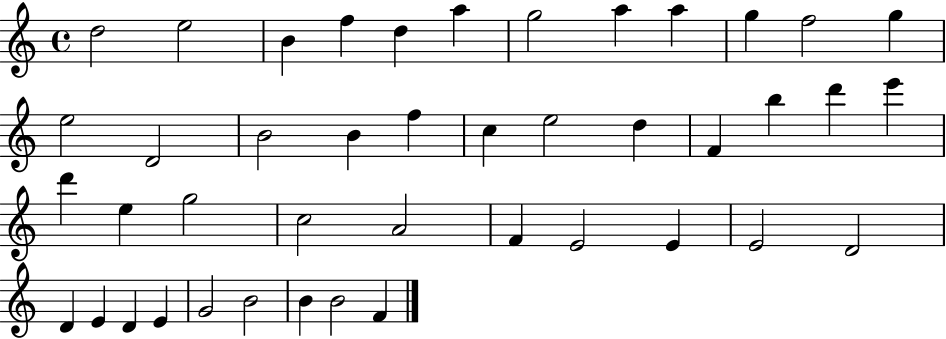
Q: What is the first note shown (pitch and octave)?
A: D5